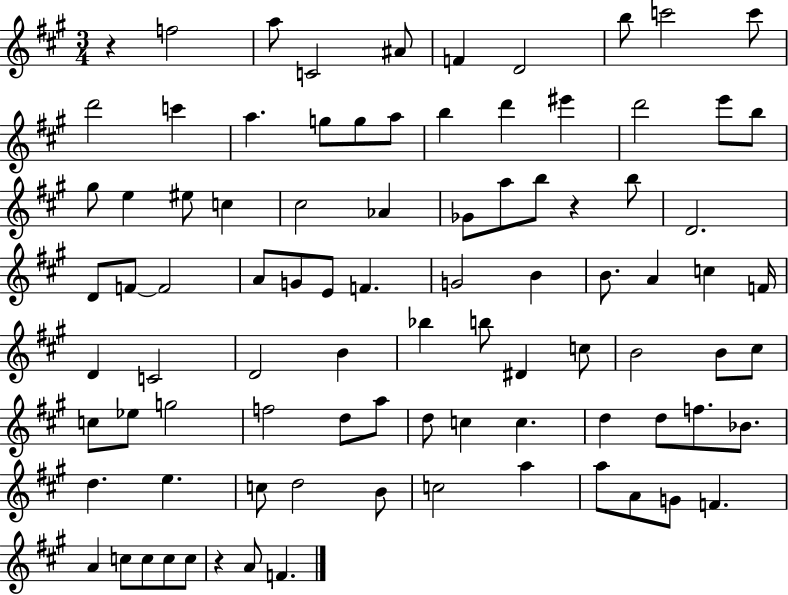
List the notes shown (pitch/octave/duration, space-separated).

R/q F5/h A5/e C4/h A#4/e F4/q D4/h B5/e C6/h C6/e D6/h C6/q A5/q. G5/e G5/e A5/e B5/q D6/q E#6/q D6/h E6/e B5/e G#5/e E5/q E#5/e C5/q C#5/h Ab4/q Gb4/e A5/e B5/e R/q B5/e D4/h. D4/e F4/e F4/h A4/e G4/e E4/e F4/q. G4/h B4/q B4/e. A4/q C5/q F4/s D4/q C4/h D4/h B4/q Bb5/q B5/e D#4/q C5/e B4/h B4/e C#5/e C5/e Eb5/e G5/h F5/h D5/e A5/e D5/e C5/q C5/q. D5/q D5/e F5/e. Bb4/e. D5/q. E5/q. C5/e D5/h B4/e C5/h A5/q A5/e A4/e G4/e F4/q. A4/q C5/e C5/e C5/e C5/e R/q A4/e F4/q.